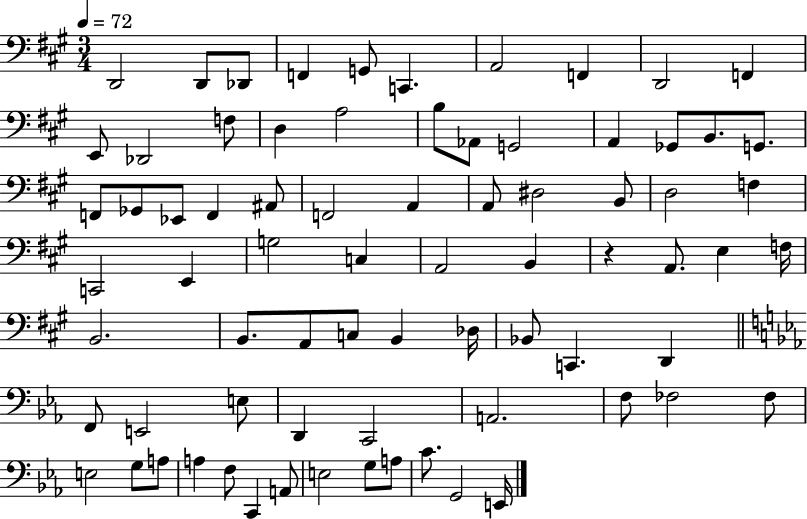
{
  \clef bass
  \numericTimeSignature
  \time 3/4
  \key a \major
  \tempo 4 = 72
  d,2 d,8 des,8 | f,4 g,8 c,4. | a,2 f,4 | d,2 f,4 | \break e,8 des,2 f8 | d4 a2 | b8 aes,8 g,2 | a,4 ges,8 b,8. g,8. | \break f,8 ges,8 ees,8 f,4 ais,8 | f,2 a,4 | a,8 dis2 b,8 | d2 f4 | \break c,2 e,4 | g2 c4 | a,2 b,4 | r4 a,8. e4 f16 | \break b,2. | b,8. a,8 c8 b,4 des16 | bes,8 c,4. d,4 | \bar "||" \break \key c \minor f,8 e,2 e8 | d,4 c,2 | a,2. | f8 fes2 fes8 | \break e2 g8 a8 | a4 f8 c,4 a,8 | e2 g8 a8 | c'8. g,2 e,16 | \break \bar "|."
}